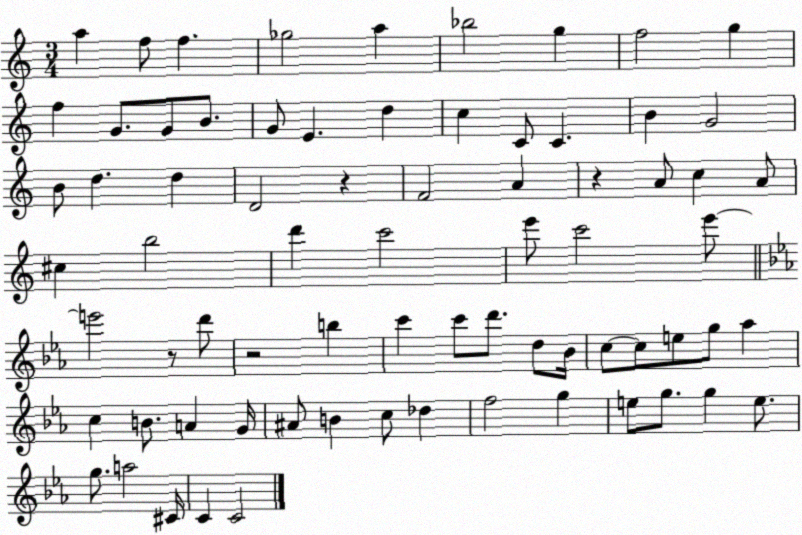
X:1
T:
M:3/4
L:1/8
K:C
a2 f f3 | _g4 a2 | _b4 g2 | f4 g2 |
f2 G3/2 G B3/2 | G E3 d2 | c2 C C3 | B2 G4 |
B d3 d2 | D4 z2 | F4 A2 | z2 A c2 A |
^c2 b4 | d'2 c'4 | e' c'4 e'- ||
K:Cm
=e'4 z d' | z4 =b2 | c'2 c' d'3/2 d B/2 | c- c =e g a2 |
c2 =B3/2 =A2 G/2 | ^A =B2 c _d2 | f4 g2 | =e g3/2 g2 =e3/2 |
g3/2 =a4 ^C/2 | C2 C4 |]